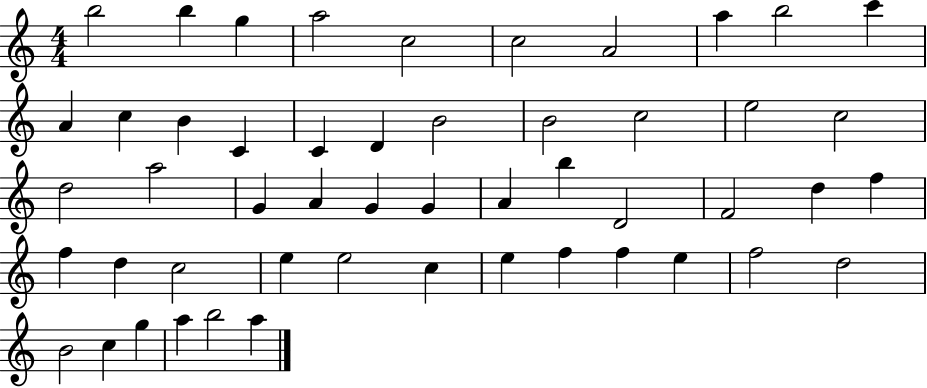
B5/h B5/q G5/q A5/h C5/h C5/h A4/h A5/q B5/h C6/q A4/q C5/q B4/q C4/q C4/q D4/q B4/h B4/h C5/h E5/h C5/h D5/h A5/h G4/q A4/q G4/q G4/q A4/q B5/q D4/h F4/h D5/q F5/q F5/q D5/q C5/h E5/q E5/h C5/q E5/q F5/q F5/q E5/q F5/h D5/h B4/h C5/q G5/q A5/q B5/h A5/q